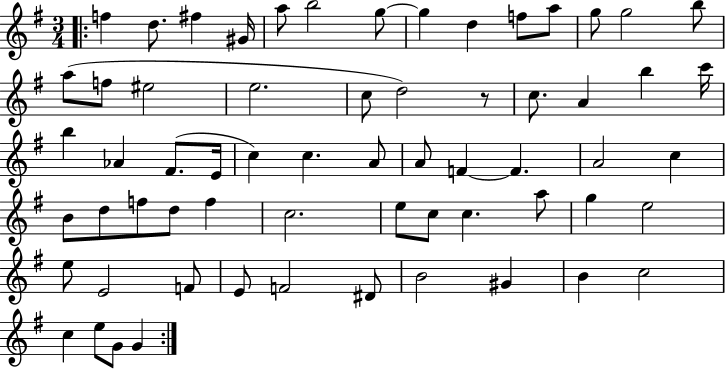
F5/q D5/e. F#5/q G#4/s A5/e B5/h G5/e G5/q D5/q F5/e A5/e G5/e G5/h B5/e A5/e F5/e E#5/h E5/h. C5/e D5/h R/e C5/e. A4/q B5/q C6/s B5/q Ab4/q F#4/e. E4/s C5/q C5/q. A4/e A4/e F4/q F4/q. A4/h C5/q B4/e D5/e F5/e D5/e F5/q C5/h. E5/e C5/e C5/q. A5/e G5/q E5/h E5/e E4/h F4/e E4/e F4/h D#4/e B4/h G#4/q B4/q C5/h C5/q E5/e G4/e G4/q